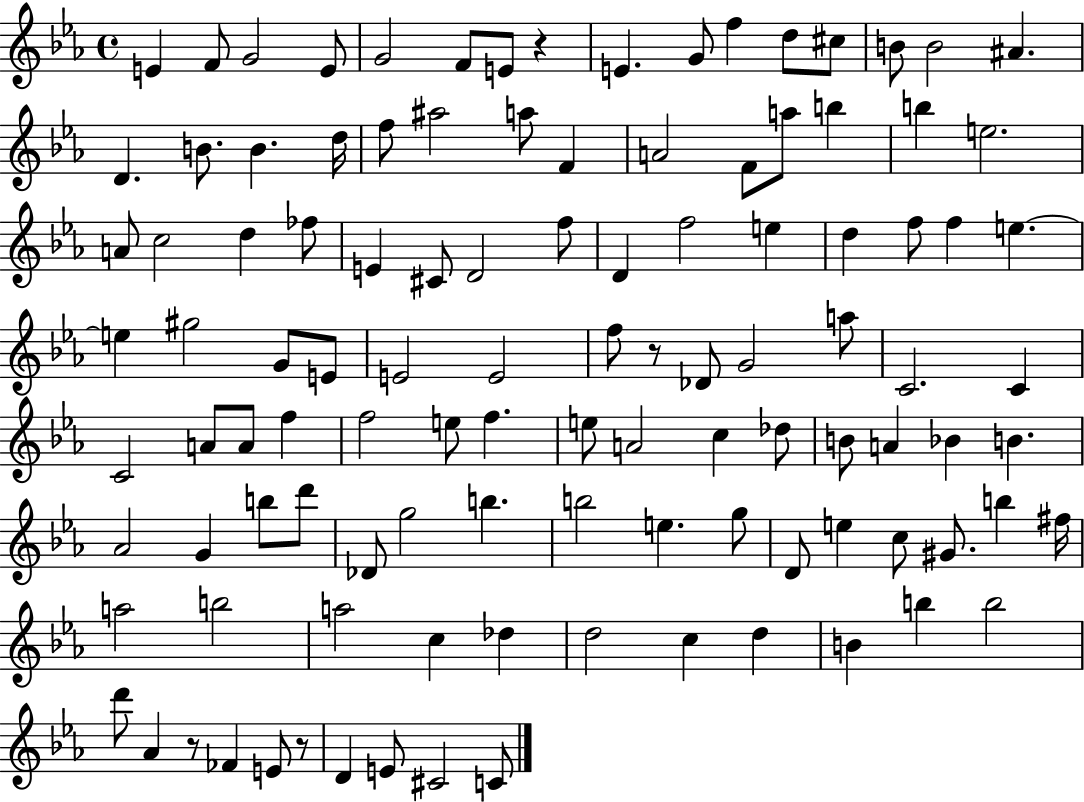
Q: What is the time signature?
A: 4/4